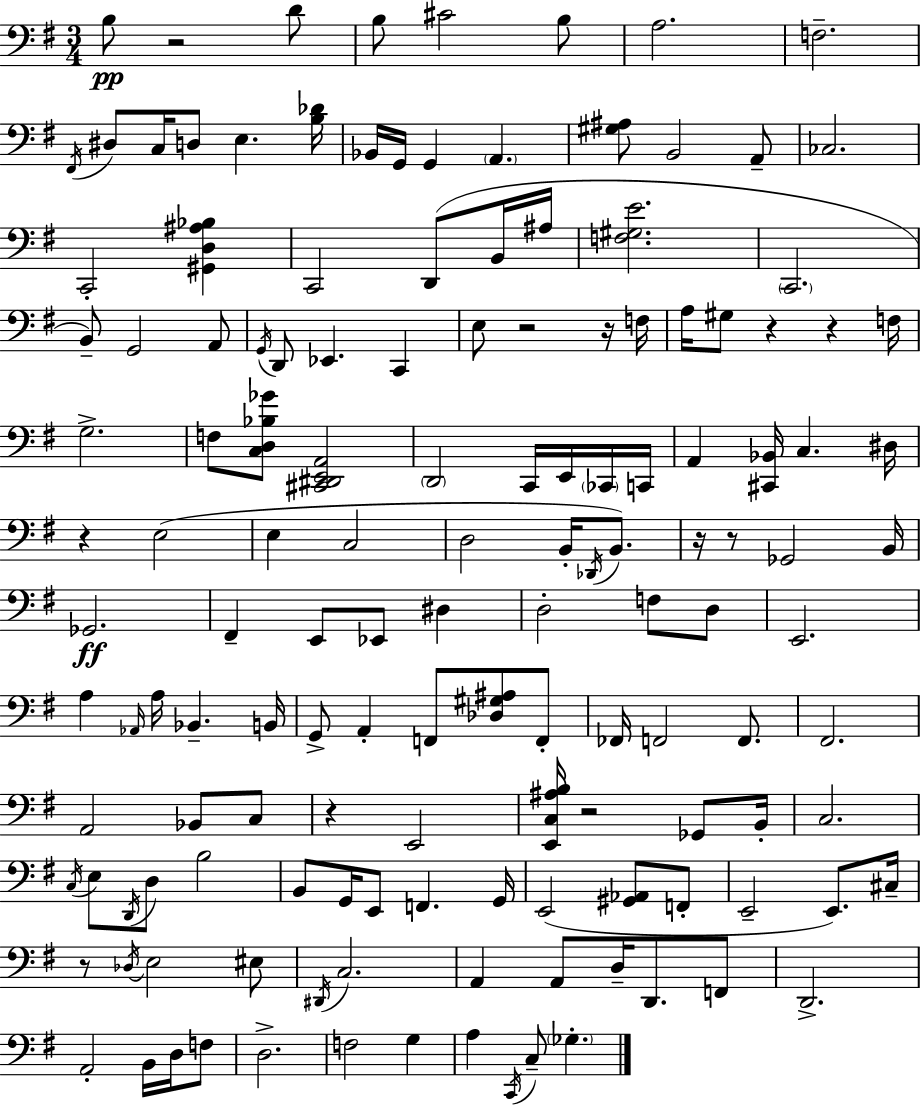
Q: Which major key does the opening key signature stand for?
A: G major